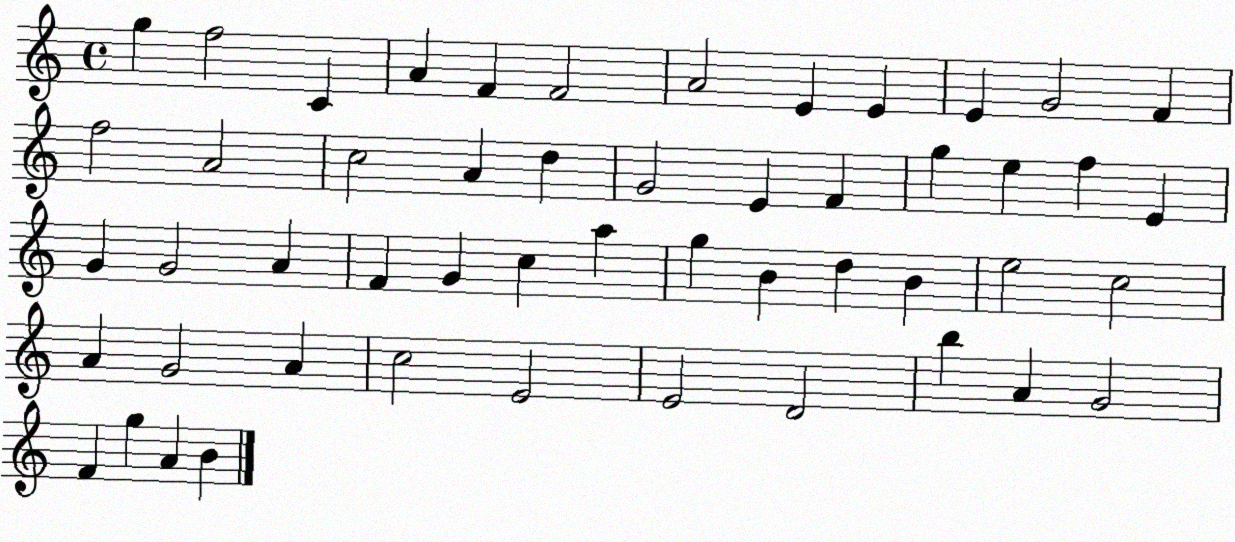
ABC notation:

X:1
T:
M:C
L:1/8
K:C
g2 f4 C2 | A2 F2 F4 | A4 E2 E2 | E2 G4 F2 |
f4 A4 | c4 A2 d2 | G4 E2 F2 | g2 e2 f2 E2 |
G2 G4 A2 | F2 G2 c2 a2 | g2 B2 d2 B2 | e4 c4 |
A2 G4 A2 | c4 E4 | E4 D4 | b2 A2 G4 |
F2 g2 A2 B2 |]